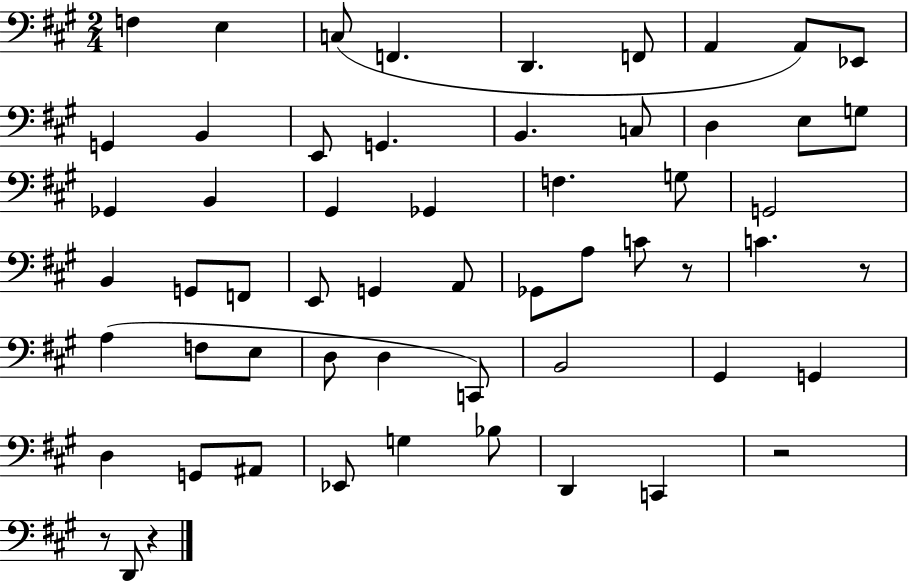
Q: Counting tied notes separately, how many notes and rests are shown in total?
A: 58